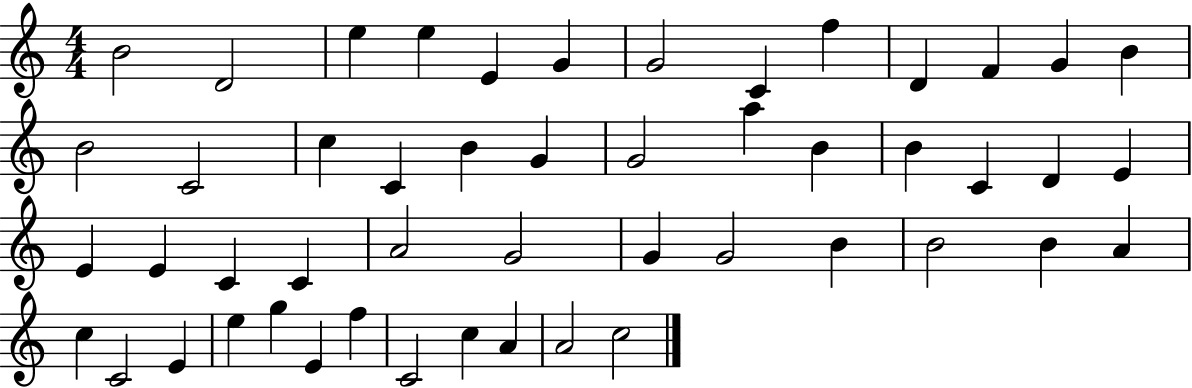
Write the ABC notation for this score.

X:1
T:
M:4/4
L:1/8
K:C
B4 D4 | e2 e2 E2 G2 | G4 C2 f2 | D2 F2 G2 B2 |
B4 C4 | c2 C2 B2 G2 | G4 a2 B2 | B2 C2 D2 E2 |
E2 E2 C2 C2 | A4 G4 | G2 G4 B2 | B4 B2 A2 |
c2 C4 E2 | e2 g2 E2 f2 | C4 c2 A2 | A4 c4 |]